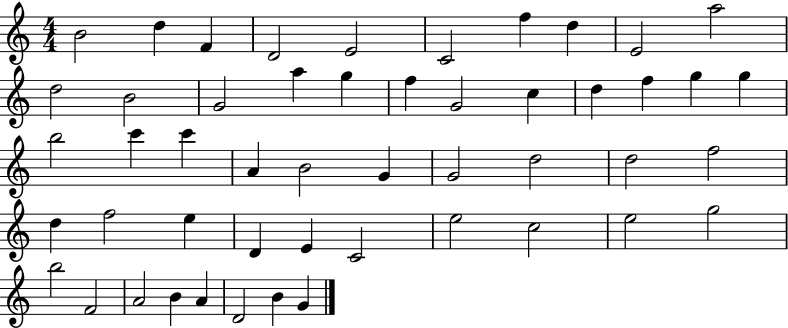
X:1
T:
M:4/4
L:1/8
K:C
B4 d2 F2 | D4 E4 | C4 f2 d2 | E4 a4 |
d4 B4 | G4 a2 g2 | f2 G4 c2 | d2 f2 g2 g2 |
b4 c'2 c'2 | A2 B4 G2 | G4 d4 | d4 f4 |
d2 f4 e2 | D2 E2 C4 | e4 c4 | e4 g4 |
b4 F4 | A4 B2 A2 | D4 B2 G2 |]